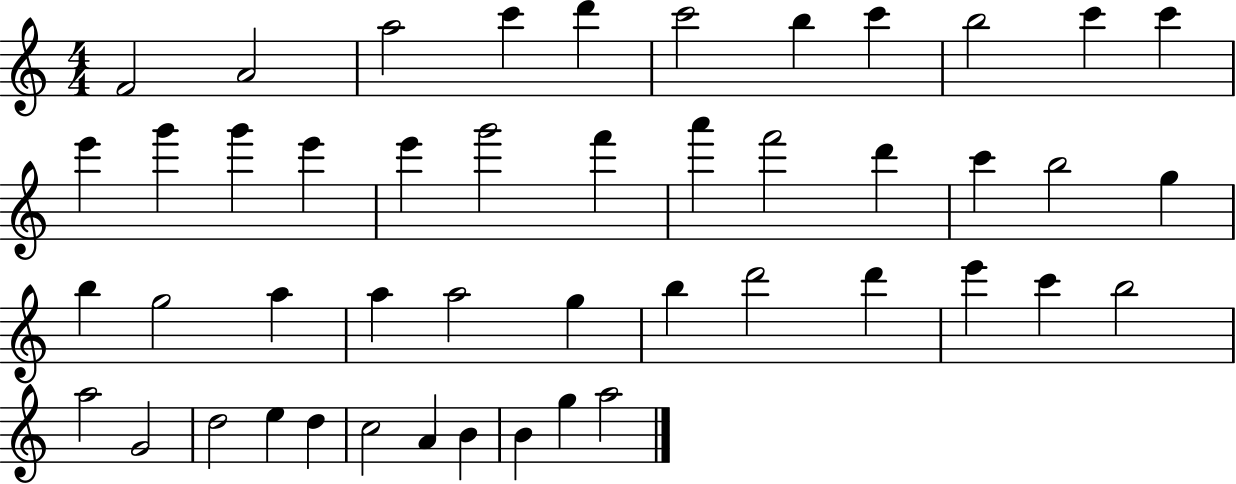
{
  \clef treble
  \numericTimeSignature
  \time 4/4
  \key c \major
  f'2 a'2 | a''2 c'''4 d'''4 | c'''2 b''4 c'''4 | b''2 c'''4 c'''4 | \break e'''4 g'''4 g'''4 e'''4 | e'''4 g'''2 f'''4 | a'''4 f'''2 d'''4 | c'''4 b''2 g''4 | \break b''4 g''2 a''4 | a''4 a''2 g''4 | b''4 d'''2 d'''4 | e'''4 c'''4 b''2 | \break a''2 g'2 | d''2 e''4 d''4 | c''2 a'4 b'4 | b'4 g''4 a''2 | \break \bar "|."
}